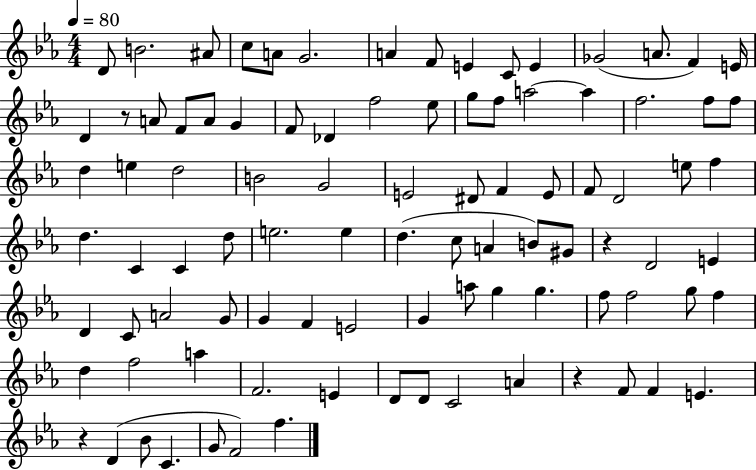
D4/e B4/h. A#4/e C5/e A4/e G4/h. A4/q F4/e E4/q C4/e E4/q Gb4/h A4/e. F4/q E4/s D4/q R/e A4/e F4/e A4/e G4/q F4/e Db4/q F5/h Eb5/e G5/e F5/e A5/h A5/q F5/h. F5/e F5/e D5/q E5/q D5/h B4/h G4/h E4/h D#4/e F4/q E4/e F4/e D4/h E5/e F5/q D5/q. C4/q C4/q D5/e E5/h. E5/q D5/q. C5/e A4/q B4/e G#4/e R/q D4/h E4/q D4/q C4/e A4/h G4/e G4/q F4/q E4/h G4/q A5/e G5/q G5/q. F5/e F5/h G5/e F5/q D5/q F5/h A5/q F4/h. E4/q D4/e D4/e C4/h A4/q R/q F4/e F4/q E4/q. R/q D4/q Bb4/e C4/q. G4/e F4/h F5/q.